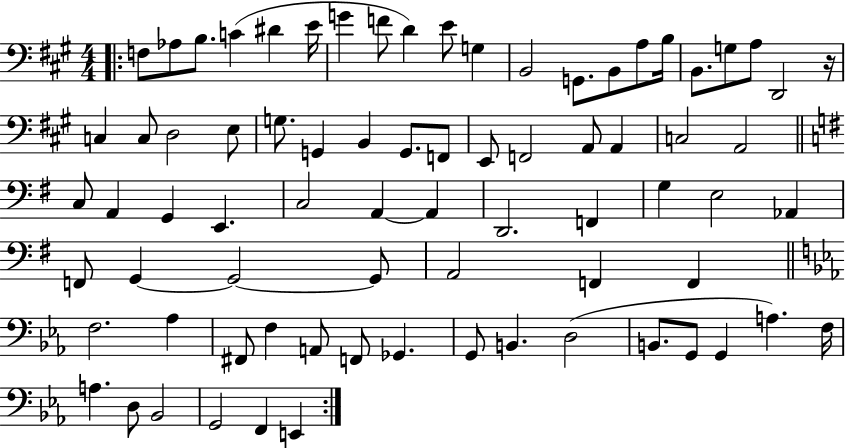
X:1
T:
M:4/4
L:1/8
K:A clef=bass
|: =F, _A, B,3/2 (=C2 ^D2 E/2 | =G2 =F D2) E =G,2 | B,,4 =G,,3/2 B,, A, B,/2 | B,,3/2 =G, A, D,,4 z/2 |
=C,2 =C, D,4 E, | =G,3/2 =G,,2 B,,2 =G,,3/2 =F,, | E,, =F,,4 A,, A,,2 | =C,4 A,,4 ||
K:G clef=bass
C, A,,2 G,,2 E,,3 | C,4 A,,2- A,,2 | D,,6 =F,,2 | G,2 E,4 _A,,2 |
=F,, G,,2- G,,4- G,, | A,,4 =F,,2 =F,,2 ||
K:Eb clef=bass
F,6 A,2 | ^F,, =F,2 =A,, =F,, _G,,3 | G,, =B,,3 (D,4 | =B,,3/2 G,, G,,2 =A,3) F,/2 |
=A,3 D, B,,4 | G,,4 F,,2 =E,,2 :|